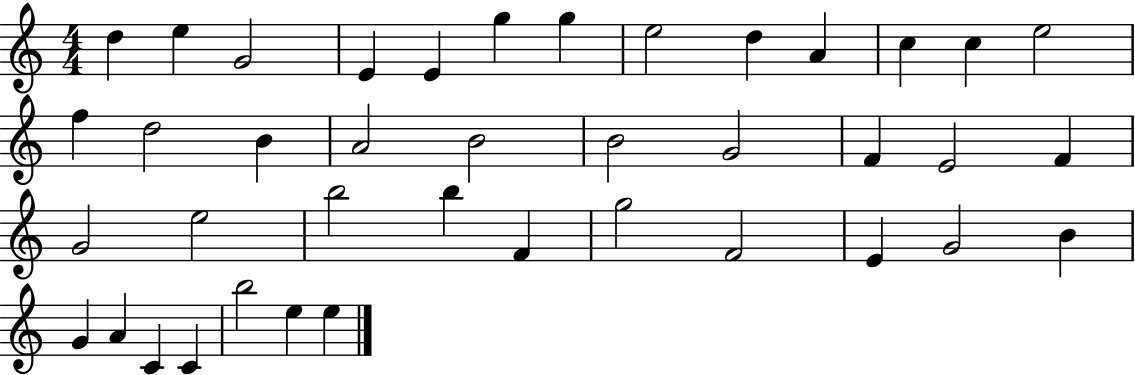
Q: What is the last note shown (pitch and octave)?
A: E5